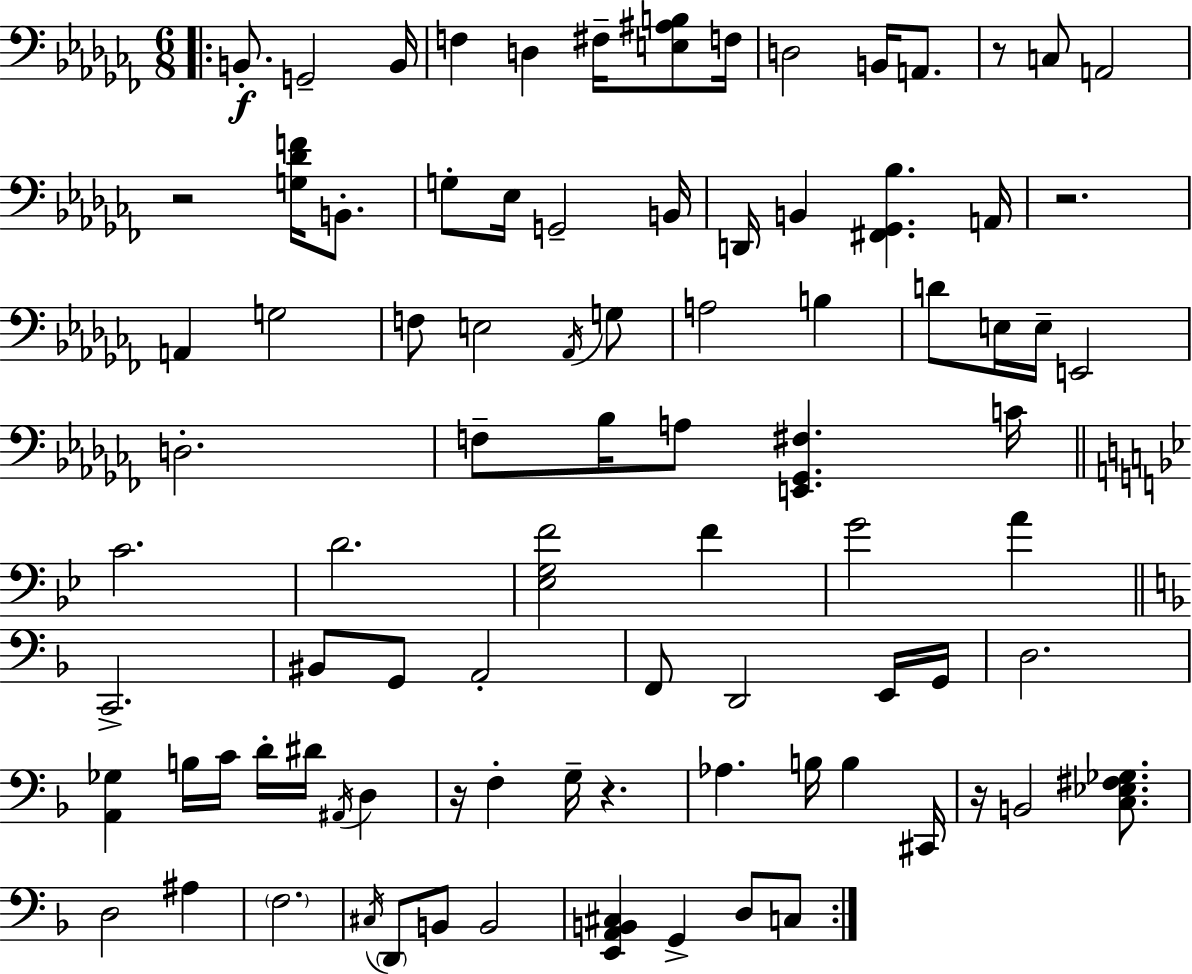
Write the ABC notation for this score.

X:1
T:
M:6/8
L:1/8
K:Abm clef=bass
|: !f!.=B,,3/2 !tenuto!=G,,4 =B,,/2 | =F,2 =D,2 !tenuto!^F,/2 [=E,^A,=B,] =F,/2 | =D,4 =B,,/2 =A,,3/2 | z =C, =A,,4 |
z4 [=G,D=F]/2 .=B,,3/2 | .=G, E,/2 !tenuto!=G,,4 =B,,/2 | =D,,/2 =B,,2 [^F,,G,,_B,]3 =A,,/2 | z6 |
=A,,2 =G,4 | =F, =E,4 {/A,,/2} =G, | =A,4 =B,2 | =D =E,/2 !tenuto!=E,/2 =E,,4 |
.=D,6 | !tenuto!=F, B,/2 =A, [=E,,G,,^F,]3 =C/2 ||
K:Bb clef=bass
C6 | D6 | [E,G,F]4 F2 | G4 A2 ||
K:F clef=bass
!accent!C,,6 | ^B,, G,, .A,,4 | F,, D,,4 E,,/2 G,,/2 | D,6 |
[A,,_G,]2 =B,/2 C/2 .D/2 ^D/2 {/^A,,/2} =D,2 | z/2 .F,2 !tenuto!G,/2 z3 | _A,3 =B,/2 =B,2 ^C,,/2 | z/2 =B,,4 [C,_E,^F,_G,]3/2 |
D,4 ^A,2 | F,6 | {/^C,/2} D,, =B,, =B,,4 | [E,,A,,=B,,^C,]2 !accent!G,,2 D, =C, :|